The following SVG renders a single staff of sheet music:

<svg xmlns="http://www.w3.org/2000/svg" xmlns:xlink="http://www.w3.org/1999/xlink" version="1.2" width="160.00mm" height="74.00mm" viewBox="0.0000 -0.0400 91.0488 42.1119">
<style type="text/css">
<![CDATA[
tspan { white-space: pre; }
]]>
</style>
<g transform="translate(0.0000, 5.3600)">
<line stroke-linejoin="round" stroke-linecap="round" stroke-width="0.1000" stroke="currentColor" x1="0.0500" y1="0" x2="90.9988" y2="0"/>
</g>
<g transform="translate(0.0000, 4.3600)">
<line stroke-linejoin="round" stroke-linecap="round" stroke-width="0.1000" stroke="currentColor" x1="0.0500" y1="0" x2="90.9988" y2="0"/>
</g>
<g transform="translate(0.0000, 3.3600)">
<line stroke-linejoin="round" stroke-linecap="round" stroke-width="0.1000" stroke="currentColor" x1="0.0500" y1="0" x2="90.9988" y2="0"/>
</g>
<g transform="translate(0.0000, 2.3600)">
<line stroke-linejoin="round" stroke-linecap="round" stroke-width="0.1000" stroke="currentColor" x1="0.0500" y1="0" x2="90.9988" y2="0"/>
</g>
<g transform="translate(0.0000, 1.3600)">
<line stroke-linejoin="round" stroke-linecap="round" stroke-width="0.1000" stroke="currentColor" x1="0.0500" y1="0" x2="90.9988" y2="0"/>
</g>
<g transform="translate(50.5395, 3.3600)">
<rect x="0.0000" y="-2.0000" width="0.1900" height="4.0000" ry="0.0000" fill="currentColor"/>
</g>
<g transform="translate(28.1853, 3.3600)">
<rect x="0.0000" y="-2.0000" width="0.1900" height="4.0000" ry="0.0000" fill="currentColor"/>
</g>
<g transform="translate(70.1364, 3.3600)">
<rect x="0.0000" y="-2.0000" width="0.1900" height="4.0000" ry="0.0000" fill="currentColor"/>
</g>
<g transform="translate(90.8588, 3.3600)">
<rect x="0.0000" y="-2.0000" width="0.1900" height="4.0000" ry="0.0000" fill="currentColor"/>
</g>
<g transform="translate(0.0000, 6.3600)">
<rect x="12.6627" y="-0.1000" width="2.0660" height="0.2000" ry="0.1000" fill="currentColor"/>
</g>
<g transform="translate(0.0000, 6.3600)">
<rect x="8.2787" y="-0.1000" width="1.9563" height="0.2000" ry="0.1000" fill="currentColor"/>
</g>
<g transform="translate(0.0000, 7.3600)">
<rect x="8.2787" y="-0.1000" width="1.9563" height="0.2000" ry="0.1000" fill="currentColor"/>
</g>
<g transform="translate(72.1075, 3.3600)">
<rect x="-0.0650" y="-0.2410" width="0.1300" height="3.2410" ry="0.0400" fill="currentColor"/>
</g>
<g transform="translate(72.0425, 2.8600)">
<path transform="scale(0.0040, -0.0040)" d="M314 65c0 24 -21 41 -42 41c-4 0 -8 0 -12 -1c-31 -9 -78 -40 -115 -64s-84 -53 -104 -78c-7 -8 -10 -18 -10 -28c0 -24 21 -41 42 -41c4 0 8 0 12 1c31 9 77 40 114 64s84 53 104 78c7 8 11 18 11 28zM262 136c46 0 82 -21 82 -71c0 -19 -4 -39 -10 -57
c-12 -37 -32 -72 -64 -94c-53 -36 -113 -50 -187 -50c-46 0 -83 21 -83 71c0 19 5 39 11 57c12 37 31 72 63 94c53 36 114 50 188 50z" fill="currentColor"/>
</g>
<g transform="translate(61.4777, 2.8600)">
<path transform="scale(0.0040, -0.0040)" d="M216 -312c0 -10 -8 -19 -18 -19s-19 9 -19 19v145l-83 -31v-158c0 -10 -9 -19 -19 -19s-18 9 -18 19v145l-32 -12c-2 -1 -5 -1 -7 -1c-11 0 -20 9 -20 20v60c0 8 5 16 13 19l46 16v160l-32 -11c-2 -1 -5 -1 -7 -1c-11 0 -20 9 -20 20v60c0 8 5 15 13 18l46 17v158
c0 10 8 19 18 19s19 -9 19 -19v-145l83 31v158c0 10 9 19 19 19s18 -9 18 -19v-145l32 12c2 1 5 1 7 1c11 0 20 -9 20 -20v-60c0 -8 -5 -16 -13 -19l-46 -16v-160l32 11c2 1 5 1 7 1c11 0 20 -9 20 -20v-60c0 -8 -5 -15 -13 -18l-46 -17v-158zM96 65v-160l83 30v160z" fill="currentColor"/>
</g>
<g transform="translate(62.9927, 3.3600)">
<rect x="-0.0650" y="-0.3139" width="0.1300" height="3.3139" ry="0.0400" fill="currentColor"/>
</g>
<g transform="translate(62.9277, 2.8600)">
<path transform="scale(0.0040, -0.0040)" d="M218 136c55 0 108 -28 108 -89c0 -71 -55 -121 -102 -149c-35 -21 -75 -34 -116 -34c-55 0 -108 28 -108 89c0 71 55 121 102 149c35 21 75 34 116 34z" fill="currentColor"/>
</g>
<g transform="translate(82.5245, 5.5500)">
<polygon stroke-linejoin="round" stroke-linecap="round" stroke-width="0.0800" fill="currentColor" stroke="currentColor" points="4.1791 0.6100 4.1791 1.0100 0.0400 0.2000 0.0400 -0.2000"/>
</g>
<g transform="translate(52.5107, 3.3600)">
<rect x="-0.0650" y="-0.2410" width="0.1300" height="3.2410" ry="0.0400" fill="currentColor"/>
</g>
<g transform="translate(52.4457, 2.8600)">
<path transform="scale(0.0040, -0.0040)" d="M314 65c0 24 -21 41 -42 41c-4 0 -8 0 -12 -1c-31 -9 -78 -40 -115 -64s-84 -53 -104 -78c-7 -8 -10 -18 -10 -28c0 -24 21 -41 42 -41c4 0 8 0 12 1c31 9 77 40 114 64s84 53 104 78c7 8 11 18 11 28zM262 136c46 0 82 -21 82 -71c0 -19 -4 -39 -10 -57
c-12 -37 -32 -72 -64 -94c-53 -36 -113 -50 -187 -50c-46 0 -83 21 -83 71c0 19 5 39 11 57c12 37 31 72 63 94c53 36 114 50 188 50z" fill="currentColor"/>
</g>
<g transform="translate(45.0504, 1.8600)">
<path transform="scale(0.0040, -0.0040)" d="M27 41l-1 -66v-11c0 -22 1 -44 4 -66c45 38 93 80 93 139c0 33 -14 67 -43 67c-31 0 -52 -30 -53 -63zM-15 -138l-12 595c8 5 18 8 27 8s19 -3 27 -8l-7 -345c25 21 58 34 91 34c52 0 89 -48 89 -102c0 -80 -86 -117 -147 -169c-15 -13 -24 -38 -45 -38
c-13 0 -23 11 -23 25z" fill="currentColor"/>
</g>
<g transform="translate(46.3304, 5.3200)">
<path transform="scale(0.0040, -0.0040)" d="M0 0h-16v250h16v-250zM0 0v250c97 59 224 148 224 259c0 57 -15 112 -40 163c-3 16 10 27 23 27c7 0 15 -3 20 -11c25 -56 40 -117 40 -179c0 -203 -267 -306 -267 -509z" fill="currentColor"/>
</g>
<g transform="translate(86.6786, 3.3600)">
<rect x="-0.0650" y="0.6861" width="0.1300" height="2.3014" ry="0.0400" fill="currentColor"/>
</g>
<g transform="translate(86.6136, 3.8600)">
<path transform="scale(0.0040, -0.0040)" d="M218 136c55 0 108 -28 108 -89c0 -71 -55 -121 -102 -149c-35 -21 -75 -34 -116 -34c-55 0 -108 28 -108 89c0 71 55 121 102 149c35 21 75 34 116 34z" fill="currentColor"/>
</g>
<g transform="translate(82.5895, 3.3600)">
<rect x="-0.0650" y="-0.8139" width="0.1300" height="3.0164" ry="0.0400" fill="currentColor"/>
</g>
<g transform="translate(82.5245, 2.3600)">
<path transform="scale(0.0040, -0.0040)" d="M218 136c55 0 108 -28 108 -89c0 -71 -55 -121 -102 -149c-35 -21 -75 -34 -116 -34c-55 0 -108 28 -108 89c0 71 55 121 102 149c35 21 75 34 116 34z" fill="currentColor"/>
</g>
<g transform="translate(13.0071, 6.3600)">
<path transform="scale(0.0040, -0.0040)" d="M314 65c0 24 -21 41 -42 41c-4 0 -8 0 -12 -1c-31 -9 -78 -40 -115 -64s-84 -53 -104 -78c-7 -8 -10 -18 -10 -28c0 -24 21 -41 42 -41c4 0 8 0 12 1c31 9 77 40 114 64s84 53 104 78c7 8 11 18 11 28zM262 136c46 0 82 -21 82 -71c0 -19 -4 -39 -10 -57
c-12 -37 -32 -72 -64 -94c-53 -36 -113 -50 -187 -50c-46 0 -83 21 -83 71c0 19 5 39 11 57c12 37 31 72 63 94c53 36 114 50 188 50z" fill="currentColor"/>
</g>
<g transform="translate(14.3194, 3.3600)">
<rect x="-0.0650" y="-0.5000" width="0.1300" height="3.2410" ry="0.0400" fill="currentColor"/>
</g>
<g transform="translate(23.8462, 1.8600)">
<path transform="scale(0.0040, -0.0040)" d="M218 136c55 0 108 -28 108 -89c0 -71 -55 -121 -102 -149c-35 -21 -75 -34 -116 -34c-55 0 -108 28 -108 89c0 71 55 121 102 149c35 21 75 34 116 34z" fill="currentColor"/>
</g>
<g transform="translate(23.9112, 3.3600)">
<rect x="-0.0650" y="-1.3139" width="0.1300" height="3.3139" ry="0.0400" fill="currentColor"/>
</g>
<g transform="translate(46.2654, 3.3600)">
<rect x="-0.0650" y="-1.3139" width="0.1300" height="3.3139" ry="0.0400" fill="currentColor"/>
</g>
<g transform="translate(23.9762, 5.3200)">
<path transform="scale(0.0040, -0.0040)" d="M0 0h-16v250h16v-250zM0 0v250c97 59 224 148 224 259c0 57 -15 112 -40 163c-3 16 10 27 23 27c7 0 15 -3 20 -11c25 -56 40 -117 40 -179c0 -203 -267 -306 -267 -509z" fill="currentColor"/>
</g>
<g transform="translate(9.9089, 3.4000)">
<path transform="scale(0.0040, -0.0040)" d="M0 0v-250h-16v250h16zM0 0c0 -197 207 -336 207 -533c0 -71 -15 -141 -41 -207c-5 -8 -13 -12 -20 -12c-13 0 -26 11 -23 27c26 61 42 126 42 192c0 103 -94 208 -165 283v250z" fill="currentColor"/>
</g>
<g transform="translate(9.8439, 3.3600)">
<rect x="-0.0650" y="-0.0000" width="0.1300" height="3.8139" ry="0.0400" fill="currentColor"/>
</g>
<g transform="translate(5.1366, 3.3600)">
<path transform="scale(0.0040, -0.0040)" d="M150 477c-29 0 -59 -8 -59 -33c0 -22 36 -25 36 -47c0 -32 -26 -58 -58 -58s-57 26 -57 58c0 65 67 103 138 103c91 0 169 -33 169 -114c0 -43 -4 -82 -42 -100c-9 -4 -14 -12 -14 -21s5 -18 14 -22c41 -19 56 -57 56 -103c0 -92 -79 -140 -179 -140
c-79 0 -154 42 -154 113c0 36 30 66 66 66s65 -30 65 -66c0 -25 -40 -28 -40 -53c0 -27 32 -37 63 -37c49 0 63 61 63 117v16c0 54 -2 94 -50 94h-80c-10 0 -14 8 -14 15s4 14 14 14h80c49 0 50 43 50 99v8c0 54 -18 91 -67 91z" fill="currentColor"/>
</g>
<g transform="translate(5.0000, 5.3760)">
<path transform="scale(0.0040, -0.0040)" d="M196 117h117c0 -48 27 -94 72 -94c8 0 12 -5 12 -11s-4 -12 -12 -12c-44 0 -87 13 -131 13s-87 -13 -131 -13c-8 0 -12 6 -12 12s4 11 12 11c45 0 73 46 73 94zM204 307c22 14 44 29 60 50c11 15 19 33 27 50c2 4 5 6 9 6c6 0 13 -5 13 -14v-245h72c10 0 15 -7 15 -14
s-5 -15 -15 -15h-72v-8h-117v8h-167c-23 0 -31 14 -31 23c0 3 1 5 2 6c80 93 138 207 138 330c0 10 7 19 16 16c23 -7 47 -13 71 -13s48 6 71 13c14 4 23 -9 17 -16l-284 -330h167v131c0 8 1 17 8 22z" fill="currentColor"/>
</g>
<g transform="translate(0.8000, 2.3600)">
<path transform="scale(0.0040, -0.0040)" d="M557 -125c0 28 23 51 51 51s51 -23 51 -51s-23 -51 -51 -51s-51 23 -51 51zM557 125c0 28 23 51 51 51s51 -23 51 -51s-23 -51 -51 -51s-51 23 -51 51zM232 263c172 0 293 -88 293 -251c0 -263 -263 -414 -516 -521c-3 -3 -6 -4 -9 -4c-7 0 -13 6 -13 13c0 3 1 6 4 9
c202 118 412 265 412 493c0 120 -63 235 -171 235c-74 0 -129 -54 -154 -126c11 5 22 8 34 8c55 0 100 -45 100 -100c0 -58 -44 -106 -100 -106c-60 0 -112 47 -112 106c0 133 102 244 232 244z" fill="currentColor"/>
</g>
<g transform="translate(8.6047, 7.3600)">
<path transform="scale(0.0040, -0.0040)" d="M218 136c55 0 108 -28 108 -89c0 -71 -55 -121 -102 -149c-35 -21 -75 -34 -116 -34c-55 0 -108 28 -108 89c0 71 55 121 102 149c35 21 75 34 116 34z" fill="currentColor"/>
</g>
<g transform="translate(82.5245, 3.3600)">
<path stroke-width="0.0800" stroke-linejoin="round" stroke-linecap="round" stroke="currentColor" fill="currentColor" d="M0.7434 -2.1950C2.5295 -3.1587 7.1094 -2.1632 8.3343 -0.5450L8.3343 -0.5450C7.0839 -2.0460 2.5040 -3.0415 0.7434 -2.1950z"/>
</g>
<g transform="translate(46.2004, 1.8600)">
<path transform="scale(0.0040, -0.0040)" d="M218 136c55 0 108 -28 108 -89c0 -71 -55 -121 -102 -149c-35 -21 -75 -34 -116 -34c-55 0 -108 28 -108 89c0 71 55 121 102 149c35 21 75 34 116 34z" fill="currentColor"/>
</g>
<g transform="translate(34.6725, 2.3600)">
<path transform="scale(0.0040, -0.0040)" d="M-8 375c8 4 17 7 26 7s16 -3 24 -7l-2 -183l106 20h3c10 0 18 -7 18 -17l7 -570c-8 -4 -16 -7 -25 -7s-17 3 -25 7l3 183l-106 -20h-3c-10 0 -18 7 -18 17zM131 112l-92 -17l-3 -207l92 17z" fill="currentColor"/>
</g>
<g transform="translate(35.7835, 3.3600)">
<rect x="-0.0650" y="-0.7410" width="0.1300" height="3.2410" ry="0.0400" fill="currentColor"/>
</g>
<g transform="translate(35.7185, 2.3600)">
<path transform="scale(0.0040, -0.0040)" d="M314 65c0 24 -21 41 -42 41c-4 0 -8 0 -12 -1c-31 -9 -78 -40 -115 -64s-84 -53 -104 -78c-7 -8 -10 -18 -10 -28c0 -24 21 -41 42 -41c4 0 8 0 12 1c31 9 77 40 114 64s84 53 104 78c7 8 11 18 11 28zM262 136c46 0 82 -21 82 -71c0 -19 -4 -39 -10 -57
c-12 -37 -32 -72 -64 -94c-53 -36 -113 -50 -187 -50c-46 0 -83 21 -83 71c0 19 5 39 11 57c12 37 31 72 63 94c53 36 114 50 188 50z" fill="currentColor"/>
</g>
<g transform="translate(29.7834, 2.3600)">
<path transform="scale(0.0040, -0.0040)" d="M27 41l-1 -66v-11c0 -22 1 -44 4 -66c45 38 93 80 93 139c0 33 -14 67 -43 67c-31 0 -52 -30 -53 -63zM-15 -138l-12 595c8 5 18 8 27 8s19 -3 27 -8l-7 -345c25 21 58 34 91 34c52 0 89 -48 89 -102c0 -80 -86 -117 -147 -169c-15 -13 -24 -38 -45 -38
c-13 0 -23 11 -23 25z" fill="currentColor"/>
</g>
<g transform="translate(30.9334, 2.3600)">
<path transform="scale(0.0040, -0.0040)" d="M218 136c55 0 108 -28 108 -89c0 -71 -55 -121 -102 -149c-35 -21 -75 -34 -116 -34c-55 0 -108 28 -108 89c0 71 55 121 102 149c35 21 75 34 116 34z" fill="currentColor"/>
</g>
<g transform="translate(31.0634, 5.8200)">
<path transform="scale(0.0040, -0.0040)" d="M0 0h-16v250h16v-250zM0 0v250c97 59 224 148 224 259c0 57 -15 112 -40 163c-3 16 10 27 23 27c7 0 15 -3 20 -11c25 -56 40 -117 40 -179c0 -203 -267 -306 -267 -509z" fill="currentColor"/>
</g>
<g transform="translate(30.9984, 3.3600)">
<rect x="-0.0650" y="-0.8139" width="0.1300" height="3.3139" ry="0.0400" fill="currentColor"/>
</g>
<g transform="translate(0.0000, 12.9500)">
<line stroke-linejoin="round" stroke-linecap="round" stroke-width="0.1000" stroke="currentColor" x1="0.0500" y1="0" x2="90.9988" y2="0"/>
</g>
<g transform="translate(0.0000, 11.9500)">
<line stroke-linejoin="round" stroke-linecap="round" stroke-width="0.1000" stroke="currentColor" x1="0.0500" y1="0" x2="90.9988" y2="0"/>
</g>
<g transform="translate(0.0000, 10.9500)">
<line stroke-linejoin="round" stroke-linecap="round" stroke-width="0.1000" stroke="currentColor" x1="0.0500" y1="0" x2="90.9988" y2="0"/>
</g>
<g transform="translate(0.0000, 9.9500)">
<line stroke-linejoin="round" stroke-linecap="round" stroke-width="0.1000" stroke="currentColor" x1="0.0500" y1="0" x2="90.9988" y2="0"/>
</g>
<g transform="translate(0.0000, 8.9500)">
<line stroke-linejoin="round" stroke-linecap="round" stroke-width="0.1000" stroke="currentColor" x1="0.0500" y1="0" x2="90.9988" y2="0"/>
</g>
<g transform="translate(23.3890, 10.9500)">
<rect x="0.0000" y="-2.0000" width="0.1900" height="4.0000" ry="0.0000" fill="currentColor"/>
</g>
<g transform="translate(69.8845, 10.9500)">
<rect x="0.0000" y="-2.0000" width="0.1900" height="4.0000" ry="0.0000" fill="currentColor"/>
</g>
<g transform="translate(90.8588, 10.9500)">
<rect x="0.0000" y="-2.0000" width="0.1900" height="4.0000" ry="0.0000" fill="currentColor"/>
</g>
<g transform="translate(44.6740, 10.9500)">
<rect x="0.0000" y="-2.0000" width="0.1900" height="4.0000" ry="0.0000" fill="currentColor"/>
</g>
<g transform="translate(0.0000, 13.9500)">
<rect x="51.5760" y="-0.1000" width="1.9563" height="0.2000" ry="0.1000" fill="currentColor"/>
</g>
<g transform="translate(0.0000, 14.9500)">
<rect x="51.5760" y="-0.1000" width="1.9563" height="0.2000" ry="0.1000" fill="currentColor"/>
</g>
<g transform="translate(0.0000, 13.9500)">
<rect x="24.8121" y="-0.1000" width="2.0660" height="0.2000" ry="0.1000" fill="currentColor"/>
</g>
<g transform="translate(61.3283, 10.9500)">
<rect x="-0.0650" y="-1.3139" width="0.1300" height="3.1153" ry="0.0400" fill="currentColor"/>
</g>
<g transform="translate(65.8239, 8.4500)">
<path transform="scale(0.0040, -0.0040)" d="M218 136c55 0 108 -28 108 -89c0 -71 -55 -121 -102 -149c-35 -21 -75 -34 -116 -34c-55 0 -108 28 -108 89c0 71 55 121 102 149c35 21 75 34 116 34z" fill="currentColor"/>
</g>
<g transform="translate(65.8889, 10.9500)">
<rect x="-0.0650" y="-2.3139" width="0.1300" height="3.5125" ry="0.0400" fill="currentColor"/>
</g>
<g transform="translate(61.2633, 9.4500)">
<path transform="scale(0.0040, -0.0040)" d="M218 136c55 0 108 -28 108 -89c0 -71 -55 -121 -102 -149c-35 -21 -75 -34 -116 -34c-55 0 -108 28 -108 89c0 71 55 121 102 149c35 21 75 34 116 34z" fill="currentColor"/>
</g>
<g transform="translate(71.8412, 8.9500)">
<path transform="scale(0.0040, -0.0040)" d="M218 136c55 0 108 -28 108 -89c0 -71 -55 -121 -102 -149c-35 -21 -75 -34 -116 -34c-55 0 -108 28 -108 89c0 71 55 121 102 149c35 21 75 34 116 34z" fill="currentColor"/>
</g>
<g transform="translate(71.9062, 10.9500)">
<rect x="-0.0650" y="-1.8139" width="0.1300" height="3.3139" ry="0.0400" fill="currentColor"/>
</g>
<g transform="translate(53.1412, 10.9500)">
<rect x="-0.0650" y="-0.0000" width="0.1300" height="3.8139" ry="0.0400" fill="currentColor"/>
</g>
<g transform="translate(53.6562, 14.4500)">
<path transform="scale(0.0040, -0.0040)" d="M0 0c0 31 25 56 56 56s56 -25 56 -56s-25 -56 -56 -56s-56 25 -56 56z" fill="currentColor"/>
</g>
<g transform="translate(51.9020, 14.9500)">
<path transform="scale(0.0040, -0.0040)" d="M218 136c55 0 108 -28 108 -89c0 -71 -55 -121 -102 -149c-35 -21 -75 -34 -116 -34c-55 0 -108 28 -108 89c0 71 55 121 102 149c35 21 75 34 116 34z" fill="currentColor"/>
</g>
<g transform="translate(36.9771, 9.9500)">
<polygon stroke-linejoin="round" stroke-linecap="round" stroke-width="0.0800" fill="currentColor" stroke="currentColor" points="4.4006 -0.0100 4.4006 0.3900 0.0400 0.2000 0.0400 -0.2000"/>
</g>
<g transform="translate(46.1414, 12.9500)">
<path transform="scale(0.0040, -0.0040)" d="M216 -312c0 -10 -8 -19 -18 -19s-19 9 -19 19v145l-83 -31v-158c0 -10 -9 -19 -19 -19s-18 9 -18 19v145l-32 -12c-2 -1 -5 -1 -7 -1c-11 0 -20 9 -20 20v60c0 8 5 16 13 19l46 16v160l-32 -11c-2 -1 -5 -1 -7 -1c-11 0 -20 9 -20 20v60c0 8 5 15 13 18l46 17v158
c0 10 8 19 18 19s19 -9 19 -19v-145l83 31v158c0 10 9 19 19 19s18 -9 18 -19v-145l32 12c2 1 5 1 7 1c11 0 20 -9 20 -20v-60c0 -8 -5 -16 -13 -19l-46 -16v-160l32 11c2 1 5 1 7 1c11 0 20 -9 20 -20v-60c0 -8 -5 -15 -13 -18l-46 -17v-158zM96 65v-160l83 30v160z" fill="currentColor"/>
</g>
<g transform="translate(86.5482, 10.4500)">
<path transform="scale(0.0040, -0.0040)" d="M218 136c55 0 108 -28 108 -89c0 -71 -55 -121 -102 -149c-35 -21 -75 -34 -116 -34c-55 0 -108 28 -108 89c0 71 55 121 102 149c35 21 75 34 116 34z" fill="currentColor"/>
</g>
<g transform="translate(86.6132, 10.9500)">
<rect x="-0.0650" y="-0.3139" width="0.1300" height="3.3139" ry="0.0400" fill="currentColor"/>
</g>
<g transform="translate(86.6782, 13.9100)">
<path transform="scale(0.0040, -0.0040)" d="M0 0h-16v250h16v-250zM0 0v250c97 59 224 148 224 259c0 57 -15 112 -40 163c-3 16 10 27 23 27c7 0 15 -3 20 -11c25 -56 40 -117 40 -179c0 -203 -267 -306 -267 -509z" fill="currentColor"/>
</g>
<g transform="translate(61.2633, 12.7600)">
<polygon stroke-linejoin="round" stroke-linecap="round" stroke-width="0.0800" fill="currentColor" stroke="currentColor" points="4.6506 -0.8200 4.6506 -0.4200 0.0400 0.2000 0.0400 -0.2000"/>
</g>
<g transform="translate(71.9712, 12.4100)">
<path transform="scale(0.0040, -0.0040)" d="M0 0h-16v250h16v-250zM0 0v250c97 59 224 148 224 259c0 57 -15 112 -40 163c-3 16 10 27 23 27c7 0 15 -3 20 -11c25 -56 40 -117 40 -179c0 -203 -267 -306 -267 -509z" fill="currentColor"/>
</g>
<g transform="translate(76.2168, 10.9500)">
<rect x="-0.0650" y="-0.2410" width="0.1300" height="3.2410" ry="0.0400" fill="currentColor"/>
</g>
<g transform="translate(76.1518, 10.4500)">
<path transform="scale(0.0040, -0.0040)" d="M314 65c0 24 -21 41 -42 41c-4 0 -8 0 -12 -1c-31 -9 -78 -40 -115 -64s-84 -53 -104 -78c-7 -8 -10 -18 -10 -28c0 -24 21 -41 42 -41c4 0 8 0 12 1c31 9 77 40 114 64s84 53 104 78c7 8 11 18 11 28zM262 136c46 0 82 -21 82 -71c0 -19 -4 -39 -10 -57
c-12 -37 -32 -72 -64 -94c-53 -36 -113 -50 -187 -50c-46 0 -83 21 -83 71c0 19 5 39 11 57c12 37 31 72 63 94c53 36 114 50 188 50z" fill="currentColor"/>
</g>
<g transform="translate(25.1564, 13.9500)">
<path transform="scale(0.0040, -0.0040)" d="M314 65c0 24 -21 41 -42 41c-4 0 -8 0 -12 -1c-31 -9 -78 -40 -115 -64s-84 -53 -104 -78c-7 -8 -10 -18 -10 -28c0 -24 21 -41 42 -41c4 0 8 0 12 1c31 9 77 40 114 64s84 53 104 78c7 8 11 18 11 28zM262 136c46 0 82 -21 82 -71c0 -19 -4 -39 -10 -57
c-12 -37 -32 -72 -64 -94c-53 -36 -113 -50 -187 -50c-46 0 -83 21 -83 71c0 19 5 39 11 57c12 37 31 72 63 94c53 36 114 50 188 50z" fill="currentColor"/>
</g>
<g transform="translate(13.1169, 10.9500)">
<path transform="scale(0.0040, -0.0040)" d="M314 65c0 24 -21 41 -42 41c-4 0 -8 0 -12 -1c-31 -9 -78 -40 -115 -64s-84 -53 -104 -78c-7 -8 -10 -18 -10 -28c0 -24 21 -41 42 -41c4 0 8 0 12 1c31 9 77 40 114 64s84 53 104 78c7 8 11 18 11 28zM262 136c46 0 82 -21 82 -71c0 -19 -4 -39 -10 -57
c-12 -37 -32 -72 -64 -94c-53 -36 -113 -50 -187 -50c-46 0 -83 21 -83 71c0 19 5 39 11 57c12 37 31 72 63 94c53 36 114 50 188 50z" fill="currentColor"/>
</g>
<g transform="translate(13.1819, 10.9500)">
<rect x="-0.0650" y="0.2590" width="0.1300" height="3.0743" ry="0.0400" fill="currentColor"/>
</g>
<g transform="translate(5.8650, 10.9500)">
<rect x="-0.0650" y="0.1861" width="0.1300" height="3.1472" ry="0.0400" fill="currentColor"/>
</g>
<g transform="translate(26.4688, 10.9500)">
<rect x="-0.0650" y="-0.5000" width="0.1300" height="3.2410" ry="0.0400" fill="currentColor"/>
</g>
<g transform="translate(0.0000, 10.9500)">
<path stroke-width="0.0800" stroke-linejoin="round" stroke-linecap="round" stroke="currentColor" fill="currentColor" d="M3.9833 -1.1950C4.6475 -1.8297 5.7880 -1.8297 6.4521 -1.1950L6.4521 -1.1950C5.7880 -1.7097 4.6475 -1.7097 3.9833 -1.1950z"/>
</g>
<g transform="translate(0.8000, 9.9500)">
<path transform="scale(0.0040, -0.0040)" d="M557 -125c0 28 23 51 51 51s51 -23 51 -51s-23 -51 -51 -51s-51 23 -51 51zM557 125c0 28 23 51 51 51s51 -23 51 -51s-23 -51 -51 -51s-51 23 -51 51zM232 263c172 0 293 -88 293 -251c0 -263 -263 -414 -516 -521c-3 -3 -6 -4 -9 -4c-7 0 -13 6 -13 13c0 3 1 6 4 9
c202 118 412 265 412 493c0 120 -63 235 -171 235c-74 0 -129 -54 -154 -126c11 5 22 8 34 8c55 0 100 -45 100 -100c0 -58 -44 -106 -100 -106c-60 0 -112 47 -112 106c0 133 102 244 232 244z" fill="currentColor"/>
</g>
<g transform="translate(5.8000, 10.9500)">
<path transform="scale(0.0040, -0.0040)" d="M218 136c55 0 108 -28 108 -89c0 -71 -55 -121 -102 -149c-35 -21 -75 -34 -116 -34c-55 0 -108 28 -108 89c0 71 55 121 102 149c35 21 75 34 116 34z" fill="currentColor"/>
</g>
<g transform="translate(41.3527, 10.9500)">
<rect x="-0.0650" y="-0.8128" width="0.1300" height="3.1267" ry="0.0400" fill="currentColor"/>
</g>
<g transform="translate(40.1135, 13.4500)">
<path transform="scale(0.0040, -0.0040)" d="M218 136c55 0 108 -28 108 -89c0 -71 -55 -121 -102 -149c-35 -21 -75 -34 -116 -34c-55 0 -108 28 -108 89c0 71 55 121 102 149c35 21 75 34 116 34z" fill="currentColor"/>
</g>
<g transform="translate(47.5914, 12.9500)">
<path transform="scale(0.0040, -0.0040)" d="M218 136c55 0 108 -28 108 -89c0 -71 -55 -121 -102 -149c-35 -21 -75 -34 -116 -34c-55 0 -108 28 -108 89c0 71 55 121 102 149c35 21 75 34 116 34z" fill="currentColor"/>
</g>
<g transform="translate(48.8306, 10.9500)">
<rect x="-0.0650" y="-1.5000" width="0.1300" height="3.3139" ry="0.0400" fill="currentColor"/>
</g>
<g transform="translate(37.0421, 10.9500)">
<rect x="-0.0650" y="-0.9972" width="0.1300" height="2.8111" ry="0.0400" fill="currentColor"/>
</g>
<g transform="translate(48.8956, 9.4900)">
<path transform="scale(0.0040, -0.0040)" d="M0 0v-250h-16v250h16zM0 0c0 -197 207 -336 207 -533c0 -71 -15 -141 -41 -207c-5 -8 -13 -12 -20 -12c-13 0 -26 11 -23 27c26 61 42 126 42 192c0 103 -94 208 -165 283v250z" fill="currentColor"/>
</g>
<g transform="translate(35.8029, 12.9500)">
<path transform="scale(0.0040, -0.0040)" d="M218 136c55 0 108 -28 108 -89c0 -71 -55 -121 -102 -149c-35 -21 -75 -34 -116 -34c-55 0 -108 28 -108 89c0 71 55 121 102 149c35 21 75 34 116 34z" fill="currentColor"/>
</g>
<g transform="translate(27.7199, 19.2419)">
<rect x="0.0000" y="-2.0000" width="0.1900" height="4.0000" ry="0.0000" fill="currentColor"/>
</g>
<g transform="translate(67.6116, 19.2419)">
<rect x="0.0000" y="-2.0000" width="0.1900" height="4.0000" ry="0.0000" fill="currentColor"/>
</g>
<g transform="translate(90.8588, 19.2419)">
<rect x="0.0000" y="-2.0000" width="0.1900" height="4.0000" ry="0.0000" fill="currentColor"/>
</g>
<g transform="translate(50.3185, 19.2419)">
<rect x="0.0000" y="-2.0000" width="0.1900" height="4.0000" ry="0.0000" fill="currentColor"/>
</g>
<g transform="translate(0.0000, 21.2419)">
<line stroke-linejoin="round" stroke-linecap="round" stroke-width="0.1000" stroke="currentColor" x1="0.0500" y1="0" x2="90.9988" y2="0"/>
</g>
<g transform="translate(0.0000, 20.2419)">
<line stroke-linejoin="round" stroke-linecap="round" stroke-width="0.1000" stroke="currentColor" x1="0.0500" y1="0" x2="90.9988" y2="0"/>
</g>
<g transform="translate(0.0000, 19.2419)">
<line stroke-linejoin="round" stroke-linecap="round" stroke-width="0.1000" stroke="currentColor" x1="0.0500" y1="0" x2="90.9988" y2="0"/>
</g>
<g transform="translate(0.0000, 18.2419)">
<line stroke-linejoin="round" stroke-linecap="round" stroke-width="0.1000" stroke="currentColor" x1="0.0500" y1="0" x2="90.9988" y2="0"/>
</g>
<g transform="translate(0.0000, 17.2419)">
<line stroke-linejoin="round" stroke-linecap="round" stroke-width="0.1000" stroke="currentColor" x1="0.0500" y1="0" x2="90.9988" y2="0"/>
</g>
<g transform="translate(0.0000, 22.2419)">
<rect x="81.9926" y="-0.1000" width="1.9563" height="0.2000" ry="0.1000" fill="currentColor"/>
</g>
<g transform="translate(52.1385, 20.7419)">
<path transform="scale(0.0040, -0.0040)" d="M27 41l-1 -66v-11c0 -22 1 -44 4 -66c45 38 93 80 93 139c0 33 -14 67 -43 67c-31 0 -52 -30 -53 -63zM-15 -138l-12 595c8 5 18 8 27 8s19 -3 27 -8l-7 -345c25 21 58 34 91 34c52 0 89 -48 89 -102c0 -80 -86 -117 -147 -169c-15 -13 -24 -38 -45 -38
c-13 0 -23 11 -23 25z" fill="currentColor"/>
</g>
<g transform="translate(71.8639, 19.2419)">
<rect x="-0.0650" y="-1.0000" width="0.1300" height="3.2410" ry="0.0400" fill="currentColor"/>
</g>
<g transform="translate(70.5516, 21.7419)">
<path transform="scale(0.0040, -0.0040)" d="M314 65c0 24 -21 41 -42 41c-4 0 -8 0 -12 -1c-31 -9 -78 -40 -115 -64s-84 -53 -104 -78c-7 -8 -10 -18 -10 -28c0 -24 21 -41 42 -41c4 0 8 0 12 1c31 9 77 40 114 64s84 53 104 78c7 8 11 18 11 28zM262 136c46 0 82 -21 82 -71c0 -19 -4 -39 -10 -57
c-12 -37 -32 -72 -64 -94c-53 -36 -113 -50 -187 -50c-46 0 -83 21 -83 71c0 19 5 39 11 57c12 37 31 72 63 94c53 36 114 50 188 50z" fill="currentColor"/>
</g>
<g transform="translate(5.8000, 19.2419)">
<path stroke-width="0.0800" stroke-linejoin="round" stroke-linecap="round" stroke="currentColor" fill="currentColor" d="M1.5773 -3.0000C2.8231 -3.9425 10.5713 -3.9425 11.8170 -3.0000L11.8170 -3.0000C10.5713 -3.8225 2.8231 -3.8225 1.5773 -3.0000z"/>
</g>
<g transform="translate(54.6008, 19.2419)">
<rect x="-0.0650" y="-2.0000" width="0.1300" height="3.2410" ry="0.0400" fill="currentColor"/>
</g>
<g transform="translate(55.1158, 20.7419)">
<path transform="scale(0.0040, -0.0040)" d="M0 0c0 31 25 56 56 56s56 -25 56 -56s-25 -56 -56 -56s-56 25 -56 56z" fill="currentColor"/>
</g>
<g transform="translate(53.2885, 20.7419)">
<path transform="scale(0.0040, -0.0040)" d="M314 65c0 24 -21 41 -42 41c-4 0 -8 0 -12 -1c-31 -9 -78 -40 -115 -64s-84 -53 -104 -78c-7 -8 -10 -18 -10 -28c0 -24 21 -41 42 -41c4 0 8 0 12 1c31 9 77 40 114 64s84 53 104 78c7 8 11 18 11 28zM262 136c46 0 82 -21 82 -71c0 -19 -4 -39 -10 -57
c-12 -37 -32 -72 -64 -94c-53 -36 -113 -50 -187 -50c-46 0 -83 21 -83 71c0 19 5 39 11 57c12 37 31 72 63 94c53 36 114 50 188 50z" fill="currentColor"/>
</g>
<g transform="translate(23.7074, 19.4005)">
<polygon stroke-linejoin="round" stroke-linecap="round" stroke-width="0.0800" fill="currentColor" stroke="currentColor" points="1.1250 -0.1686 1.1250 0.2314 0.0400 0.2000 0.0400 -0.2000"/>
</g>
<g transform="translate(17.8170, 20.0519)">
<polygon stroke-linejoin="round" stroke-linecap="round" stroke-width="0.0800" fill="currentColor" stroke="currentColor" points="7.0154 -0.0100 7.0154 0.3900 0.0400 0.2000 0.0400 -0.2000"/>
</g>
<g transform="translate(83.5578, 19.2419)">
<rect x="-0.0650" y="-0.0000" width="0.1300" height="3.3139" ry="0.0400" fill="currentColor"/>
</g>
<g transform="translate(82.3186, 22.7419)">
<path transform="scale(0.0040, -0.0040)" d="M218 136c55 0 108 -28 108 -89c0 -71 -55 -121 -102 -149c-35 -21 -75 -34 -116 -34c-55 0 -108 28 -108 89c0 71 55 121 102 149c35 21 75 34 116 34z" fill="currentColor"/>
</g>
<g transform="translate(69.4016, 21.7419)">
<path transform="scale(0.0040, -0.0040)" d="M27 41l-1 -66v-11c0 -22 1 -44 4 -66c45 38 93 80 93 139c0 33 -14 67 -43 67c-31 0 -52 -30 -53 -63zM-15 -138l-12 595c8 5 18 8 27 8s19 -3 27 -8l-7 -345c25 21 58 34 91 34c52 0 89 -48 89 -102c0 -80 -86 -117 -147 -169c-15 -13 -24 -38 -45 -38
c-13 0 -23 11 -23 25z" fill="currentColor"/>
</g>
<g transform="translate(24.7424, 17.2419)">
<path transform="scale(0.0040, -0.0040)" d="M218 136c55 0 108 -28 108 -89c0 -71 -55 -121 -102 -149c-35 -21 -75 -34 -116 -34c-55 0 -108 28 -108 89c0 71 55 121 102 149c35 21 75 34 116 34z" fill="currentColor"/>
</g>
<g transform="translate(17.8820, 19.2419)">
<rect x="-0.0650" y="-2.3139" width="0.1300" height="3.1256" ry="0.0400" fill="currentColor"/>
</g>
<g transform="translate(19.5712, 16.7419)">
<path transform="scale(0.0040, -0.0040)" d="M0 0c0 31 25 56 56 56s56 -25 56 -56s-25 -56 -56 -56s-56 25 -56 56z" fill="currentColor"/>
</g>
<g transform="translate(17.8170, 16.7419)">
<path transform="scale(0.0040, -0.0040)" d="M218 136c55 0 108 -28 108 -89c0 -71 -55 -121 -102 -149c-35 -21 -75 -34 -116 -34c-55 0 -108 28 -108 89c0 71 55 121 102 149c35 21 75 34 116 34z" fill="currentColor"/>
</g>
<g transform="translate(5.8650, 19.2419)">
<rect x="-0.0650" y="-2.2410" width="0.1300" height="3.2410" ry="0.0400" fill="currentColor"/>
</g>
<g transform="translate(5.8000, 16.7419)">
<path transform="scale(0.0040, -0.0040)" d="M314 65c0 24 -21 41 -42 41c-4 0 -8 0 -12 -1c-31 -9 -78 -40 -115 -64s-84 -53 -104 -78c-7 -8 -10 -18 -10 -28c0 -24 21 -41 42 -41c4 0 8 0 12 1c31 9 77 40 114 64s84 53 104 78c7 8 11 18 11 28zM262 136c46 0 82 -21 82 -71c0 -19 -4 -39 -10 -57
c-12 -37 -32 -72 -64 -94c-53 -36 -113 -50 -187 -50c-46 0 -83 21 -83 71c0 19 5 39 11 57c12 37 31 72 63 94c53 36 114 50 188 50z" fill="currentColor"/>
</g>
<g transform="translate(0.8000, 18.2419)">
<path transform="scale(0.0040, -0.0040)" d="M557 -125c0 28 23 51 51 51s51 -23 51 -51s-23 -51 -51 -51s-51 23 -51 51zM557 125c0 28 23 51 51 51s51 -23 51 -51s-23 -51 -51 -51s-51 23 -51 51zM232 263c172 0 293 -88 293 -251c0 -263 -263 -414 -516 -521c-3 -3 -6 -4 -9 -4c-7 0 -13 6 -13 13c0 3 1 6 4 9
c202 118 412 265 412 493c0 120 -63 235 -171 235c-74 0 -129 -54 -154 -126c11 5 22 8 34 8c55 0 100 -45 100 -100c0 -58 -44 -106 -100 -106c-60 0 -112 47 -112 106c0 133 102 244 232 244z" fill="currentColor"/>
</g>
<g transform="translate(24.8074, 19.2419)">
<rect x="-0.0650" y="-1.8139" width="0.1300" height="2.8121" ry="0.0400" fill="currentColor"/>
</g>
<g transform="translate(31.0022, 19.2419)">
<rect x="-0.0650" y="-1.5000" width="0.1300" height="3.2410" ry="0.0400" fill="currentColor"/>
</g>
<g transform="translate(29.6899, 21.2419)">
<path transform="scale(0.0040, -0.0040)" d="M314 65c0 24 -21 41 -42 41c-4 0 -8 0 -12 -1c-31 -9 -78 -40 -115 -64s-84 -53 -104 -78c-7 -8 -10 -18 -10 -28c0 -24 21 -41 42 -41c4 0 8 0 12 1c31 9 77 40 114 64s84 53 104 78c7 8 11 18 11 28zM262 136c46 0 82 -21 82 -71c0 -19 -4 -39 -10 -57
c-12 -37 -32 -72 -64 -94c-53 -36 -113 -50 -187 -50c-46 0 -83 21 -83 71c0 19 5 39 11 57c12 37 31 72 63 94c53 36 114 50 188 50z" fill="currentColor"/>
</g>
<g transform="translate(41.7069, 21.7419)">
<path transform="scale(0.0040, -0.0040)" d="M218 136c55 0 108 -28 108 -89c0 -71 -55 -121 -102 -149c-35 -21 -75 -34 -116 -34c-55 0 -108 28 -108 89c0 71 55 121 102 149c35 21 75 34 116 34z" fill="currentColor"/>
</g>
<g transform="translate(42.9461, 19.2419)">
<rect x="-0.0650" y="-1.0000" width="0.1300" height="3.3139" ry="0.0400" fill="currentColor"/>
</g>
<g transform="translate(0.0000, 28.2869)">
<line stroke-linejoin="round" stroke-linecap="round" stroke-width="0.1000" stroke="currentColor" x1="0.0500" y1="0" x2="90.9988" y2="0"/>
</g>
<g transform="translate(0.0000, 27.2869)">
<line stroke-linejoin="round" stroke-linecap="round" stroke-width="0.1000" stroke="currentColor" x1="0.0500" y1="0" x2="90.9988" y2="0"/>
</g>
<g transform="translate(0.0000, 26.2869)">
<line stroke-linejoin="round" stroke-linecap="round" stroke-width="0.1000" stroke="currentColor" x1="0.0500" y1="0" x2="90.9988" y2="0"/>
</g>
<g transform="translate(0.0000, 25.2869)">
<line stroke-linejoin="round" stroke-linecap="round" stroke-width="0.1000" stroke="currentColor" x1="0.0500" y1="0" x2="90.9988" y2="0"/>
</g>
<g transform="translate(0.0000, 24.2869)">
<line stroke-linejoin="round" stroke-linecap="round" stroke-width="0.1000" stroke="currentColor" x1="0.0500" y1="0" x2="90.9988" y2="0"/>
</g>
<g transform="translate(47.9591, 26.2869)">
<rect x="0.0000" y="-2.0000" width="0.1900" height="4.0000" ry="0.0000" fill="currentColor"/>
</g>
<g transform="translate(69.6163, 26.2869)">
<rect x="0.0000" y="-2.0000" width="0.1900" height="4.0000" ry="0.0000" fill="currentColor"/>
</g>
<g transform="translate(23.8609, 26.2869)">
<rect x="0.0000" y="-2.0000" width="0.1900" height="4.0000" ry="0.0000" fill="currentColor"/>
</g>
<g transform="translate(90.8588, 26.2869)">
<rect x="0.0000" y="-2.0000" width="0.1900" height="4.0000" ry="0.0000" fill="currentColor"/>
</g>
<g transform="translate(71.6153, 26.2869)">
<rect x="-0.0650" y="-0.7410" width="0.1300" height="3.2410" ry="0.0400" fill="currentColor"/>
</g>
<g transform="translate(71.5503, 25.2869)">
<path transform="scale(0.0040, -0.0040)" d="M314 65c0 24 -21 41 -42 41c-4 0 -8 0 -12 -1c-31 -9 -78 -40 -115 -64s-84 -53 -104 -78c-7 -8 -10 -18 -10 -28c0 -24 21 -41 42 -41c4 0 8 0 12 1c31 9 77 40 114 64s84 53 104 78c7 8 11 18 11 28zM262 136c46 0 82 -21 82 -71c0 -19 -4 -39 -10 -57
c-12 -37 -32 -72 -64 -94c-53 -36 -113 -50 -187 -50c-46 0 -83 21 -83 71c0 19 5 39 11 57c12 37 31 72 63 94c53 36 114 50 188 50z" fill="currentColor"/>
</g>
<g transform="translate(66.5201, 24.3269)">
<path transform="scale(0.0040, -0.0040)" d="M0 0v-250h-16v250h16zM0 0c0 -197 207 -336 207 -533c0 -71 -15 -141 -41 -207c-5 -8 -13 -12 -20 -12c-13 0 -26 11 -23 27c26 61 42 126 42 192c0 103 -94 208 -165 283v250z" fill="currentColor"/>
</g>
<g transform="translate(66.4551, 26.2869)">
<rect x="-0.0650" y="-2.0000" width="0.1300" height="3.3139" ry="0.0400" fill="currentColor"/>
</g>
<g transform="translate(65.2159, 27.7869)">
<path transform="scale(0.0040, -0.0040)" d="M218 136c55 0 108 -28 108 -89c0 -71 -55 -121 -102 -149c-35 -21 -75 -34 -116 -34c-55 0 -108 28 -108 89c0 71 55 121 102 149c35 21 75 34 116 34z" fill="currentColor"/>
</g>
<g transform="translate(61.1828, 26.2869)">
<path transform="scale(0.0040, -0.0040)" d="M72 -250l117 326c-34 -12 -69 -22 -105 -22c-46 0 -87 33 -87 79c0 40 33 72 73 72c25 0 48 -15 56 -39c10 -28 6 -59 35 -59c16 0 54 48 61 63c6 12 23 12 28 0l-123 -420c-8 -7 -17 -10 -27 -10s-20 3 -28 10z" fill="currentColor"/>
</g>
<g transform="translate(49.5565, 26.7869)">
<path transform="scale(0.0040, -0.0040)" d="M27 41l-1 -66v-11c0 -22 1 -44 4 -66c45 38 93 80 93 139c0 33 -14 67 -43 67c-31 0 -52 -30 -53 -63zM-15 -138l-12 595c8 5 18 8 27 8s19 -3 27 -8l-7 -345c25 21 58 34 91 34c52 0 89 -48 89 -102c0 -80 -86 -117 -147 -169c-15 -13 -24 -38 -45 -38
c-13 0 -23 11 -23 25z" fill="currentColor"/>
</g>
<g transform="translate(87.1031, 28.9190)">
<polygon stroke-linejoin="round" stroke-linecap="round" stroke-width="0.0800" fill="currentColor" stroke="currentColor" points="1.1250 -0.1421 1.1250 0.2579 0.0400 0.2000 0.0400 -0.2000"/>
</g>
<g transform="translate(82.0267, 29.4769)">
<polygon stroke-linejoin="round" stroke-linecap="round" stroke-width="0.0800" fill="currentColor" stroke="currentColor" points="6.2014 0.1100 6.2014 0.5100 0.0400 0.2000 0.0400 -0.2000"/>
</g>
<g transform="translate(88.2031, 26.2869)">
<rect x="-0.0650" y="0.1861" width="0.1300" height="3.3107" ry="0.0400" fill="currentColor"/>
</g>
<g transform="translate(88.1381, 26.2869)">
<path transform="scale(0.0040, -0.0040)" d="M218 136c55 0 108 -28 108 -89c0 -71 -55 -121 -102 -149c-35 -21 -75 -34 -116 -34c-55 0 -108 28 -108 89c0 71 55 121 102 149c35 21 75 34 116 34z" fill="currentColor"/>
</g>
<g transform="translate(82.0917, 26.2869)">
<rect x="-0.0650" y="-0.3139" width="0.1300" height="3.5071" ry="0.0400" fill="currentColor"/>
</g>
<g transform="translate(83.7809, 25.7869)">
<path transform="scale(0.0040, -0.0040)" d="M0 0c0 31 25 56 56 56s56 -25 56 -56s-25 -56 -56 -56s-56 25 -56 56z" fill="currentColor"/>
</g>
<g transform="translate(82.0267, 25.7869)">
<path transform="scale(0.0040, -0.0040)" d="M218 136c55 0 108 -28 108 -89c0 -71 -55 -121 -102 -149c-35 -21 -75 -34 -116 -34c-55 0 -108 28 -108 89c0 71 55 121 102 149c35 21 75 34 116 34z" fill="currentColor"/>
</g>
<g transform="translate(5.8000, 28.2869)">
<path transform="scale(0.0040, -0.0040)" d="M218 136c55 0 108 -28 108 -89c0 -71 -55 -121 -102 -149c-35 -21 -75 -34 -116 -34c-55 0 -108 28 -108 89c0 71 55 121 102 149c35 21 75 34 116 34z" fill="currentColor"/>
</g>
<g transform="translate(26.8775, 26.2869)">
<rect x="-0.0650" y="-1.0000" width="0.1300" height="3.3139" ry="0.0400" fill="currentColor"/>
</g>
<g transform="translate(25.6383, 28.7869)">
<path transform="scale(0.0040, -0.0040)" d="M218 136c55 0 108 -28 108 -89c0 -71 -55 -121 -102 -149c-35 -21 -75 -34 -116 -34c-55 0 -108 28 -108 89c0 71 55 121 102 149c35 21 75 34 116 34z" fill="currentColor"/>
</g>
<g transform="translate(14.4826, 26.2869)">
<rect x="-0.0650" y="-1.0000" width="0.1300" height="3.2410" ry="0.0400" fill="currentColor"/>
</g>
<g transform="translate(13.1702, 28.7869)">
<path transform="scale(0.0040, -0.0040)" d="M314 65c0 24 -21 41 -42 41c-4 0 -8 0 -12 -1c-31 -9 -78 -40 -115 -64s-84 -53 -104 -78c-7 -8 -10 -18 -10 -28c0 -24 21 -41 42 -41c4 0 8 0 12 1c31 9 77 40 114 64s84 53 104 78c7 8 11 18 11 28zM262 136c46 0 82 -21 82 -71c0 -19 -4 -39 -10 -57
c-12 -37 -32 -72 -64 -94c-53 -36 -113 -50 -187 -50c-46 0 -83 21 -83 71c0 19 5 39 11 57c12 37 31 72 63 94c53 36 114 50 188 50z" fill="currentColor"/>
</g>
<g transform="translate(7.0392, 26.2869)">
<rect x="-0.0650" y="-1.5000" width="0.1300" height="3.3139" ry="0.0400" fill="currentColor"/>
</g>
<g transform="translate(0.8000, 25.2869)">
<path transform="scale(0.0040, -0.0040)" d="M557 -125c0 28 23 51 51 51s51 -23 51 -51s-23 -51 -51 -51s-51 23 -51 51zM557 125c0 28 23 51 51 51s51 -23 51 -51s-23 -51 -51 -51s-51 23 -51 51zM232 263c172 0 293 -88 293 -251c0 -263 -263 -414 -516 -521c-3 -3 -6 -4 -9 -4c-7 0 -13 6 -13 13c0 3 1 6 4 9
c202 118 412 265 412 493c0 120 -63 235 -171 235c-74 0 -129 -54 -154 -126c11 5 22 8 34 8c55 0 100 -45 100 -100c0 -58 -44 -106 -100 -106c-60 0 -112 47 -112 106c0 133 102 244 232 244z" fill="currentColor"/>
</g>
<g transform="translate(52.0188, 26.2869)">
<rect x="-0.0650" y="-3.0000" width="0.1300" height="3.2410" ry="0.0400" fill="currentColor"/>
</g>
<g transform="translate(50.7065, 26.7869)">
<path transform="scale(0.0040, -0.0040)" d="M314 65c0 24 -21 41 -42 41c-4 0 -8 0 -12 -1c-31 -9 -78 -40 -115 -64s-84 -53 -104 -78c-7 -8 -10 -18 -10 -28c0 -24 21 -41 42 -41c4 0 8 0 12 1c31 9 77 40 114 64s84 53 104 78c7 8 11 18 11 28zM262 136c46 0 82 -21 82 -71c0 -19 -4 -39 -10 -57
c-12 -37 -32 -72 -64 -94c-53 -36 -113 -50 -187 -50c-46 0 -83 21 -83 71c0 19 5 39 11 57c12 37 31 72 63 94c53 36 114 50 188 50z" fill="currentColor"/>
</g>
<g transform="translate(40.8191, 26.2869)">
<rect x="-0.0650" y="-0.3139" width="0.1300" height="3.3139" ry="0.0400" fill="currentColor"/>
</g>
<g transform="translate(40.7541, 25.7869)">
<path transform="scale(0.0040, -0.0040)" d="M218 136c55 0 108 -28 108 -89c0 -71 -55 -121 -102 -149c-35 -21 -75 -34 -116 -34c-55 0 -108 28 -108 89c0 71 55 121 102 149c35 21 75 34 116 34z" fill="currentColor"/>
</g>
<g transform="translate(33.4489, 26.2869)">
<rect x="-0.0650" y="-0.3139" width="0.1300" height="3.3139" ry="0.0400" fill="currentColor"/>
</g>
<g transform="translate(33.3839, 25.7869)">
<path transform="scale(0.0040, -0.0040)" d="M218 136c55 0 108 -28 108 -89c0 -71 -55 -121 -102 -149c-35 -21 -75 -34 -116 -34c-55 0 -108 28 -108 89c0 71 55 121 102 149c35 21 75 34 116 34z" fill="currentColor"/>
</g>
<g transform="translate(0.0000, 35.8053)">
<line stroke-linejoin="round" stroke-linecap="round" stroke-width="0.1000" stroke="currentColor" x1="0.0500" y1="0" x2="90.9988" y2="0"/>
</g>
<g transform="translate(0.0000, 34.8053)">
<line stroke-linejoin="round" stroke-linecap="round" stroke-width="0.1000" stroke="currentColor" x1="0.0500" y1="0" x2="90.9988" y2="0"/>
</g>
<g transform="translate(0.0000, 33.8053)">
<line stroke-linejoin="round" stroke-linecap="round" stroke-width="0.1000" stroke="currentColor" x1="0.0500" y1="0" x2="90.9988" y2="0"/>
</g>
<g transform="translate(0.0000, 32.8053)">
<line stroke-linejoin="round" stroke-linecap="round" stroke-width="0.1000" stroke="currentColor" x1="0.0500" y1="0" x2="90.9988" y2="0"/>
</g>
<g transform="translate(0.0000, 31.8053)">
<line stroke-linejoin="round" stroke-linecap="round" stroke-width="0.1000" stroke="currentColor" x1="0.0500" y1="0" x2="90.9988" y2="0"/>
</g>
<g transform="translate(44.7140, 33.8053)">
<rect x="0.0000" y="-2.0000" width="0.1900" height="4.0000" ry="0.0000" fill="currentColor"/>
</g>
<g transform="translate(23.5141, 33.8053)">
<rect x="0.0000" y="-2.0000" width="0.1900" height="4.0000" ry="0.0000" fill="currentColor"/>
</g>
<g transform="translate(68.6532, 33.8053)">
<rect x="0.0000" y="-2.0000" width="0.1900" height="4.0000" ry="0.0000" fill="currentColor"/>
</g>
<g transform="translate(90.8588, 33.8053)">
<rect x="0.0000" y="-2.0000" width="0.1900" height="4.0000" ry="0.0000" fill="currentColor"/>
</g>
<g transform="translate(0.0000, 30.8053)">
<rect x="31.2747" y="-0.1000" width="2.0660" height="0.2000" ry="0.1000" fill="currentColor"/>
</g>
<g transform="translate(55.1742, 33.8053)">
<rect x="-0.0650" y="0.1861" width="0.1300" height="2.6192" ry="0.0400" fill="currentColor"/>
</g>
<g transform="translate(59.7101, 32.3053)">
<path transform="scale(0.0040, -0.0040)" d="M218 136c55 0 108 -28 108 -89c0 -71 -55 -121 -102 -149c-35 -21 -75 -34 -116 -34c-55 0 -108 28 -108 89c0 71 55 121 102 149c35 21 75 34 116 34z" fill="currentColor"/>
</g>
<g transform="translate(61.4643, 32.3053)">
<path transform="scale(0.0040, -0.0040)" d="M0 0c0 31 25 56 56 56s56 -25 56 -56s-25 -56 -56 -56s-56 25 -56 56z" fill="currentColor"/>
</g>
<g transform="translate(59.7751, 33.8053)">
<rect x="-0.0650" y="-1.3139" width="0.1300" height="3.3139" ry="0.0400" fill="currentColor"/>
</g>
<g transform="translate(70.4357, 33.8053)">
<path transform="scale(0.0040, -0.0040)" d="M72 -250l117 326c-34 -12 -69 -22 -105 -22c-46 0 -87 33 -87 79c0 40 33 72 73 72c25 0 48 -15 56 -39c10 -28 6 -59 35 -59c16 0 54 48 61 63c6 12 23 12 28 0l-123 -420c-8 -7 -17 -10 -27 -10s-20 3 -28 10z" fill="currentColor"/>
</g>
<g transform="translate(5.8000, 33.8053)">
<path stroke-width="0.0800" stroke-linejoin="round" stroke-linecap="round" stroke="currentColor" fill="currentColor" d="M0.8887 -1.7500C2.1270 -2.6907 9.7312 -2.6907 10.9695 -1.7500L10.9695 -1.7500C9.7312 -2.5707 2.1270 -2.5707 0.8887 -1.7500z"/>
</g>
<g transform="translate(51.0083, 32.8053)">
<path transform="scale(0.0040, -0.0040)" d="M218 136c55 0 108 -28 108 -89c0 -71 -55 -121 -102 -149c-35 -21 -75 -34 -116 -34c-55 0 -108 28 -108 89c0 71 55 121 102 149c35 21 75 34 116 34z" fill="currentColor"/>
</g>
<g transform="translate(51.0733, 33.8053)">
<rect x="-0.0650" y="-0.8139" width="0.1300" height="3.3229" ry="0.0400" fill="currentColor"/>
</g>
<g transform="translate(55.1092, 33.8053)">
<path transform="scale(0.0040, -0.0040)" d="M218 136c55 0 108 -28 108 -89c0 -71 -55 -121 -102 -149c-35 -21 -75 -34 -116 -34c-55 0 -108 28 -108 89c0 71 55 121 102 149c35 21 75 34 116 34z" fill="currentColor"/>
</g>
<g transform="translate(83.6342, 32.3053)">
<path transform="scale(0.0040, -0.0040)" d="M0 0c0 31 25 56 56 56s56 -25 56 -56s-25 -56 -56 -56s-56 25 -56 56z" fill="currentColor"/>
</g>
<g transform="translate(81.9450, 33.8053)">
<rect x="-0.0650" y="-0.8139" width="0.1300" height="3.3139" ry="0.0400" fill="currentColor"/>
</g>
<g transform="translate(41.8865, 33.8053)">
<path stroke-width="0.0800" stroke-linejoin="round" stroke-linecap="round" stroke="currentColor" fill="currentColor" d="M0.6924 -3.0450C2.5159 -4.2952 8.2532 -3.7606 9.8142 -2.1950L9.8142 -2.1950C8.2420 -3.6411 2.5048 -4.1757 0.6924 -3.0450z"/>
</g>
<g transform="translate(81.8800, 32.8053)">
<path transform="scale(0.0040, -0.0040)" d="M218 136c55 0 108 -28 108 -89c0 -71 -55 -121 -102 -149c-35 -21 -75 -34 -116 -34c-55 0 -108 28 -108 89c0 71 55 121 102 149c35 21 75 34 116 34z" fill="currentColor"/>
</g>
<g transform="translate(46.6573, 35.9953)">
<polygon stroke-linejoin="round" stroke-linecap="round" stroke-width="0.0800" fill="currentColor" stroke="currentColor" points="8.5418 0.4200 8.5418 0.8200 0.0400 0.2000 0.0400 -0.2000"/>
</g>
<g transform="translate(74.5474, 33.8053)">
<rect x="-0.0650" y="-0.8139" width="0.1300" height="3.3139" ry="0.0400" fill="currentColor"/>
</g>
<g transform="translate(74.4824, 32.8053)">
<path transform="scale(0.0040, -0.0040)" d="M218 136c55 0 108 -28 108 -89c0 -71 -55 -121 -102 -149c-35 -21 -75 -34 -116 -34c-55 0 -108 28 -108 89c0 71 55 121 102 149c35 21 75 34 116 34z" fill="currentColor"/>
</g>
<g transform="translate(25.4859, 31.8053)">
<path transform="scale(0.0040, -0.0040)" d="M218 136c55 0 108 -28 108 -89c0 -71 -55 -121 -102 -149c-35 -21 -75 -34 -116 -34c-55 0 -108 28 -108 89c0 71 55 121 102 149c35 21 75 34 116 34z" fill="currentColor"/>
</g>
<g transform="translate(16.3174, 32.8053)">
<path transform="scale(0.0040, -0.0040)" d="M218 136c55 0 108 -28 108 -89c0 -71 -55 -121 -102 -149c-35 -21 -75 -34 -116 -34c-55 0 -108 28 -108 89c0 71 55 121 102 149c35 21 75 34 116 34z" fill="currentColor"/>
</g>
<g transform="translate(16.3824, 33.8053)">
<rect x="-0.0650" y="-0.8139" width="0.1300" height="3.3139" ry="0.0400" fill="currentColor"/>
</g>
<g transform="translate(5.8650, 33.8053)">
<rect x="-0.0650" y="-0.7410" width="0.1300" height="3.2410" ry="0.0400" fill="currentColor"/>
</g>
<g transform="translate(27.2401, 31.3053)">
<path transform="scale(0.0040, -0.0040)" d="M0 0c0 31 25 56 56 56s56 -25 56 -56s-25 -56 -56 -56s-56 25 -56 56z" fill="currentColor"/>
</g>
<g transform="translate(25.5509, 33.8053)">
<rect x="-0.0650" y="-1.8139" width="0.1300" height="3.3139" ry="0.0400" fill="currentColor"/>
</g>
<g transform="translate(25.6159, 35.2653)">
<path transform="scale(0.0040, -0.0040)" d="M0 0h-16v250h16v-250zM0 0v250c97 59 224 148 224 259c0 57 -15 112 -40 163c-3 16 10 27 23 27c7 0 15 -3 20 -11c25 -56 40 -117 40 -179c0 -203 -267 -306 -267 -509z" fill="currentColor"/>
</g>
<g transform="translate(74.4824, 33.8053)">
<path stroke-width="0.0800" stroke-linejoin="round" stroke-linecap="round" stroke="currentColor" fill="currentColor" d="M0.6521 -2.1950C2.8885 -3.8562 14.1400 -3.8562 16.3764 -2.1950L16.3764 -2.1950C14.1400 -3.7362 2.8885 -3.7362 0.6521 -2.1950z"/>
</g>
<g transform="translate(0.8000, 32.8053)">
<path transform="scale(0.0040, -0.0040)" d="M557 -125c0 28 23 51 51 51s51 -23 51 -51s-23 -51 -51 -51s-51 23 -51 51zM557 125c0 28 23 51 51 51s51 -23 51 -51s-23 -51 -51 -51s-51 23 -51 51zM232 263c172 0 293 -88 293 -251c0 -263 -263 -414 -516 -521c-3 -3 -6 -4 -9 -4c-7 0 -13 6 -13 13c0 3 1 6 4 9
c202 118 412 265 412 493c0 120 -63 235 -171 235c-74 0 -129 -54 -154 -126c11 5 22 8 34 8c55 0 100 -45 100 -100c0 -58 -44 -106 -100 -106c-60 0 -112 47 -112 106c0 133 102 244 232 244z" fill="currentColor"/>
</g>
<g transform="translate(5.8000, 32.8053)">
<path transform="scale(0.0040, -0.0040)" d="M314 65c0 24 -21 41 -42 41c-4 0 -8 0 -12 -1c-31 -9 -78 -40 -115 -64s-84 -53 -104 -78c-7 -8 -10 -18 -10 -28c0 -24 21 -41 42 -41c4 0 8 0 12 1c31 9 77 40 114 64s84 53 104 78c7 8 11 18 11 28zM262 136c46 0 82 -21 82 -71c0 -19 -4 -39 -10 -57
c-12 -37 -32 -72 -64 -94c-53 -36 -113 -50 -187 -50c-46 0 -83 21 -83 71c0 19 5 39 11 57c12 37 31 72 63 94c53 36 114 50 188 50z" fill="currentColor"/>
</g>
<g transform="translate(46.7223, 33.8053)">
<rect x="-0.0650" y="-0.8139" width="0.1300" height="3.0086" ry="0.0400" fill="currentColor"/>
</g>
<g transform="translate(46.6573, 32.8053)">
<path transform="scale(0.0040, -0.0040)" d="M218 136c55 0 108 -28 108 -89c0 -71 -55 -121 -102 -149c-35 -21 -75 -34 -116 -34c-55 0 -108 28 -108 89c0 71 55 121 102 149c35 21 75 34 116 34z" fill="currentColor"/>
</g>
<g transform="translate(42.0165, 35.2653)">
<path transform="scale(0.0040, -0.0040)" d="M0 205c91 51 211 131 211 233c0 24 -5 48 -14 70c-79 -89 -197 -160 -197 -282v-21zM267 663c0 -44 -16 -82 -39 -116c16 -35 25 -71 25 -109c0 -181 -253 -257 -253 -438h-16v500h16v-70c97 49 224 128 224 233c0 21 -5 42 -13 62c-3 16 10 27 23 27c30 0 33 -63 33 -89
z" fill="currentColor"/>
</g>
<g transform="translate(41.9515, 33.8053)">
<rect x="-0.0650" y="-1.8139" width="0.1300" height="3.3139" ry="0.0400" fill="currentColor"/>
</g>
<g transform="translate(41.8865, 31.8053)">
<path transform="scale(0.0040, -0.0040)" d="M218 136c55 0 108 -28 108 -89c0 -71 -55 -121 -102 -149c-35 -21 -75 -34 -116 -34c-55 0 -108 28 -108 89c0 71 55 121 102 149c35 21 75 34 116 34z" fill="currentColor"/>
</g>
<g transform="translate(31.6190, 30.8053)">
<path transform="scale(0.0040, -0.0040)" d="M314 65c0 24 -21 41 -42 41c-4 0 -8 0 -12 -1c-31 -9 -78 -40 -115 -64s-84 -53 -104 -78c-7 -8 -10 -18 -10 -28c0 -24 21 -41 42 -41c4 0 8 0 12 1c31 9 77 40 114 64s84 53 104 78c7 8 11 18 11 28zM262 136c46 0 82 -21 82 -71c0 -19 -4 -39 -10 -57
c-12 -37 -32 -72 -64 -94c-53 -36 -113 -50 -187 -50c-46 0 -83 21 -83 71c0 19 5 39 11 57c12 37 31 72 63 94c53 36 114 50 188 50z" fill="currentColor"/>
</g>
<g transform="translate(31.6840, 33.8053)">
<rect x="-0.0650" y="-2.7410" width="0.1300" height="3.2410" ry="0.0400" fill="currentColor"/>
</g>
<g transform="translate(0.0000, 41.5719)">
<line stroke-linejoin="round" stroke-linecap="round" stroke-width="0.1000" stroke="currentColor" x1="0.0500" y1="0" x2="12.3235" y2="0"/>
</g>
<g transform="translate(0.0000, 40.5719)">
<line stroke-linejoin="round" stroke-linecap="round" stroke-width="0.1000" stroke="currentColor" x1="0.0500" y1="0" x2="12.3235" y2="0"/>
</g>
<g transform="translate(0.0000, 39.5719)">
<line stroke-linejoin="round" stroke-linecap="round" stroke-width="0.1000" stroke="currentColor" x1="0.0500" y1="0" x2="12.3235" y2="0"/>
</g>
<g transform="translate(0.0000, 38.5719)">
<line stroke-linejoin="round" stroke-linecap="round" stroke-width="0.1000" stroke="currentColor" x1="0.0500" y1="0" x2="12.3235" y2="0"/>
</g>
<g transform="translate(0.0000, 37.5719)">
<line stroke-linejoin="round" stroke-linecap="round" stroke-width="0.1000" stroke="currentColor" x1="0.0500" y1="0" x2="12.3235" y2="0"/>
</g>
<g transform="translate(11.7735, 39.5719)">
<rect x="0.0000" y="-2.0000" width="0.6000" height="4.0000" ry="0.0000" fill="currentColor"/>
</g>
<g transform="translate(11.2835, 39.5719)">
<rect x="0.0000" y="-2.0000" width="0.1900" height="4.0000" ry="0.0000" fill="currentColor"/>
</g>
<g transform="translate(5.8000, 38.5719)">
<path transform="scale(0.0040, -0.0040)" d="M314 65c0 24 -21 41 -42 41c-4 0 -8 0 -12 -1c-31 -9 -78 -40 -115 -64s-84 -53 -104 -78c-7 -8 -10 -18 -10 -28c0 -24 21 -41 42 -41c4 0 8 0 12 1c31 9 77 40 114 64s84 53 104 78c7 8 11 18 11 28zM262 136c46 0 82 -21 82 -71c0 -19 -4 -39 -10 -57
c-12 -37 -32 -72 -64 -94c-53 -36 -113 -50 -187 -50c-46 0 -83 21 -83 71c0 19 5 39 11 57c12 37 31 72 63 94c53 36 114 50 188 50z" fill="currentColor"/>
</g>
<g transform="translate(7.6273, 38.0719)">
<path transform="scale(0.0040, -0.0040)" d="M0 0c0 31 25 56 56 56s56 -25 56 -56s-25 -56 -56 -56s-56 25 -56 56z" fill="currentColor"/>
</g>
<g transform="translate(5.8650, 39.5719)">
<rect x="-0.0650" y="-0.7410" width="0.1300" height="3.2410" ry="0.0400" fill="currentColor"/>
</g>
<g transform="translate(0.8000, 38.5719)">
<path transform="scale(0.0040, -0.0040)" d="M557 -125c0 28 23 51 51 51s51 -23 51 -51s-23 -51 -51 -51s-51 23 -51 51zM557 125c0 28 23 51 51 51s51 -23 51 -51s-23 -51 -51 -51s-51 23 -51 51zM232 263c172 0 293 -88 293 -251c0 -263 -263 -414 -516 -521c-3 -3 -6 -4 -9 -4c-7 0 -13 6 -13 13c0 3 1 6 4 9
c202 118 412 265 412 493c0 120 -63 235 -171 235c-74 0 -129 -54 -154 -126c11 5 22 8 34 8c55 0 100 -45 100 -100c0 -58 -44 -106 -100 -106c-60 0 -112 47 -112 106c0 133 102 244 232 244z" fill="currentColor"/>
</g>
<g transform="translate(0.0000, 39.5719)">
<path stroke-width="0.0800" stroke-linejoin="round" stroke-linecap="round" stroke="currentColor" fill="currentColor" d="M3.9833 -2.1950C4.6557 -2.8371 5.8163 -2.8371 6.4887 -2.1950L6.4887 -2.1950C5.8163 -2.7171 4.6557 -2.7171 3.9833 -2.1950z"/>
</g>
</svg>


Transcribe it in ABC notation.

X:1
T:
M:3/4
L:1/8
K:C clef=bass
C,, E,,4 G, | _F, =F,4 _G, | E,4 ^E,2 | E,4 (F, C, |
D,2) D,4 | E,,4 G,, F,, | ^G,, C,,3 =G, B, | A, E,4 E, |
B,4- B,3/2 A,/2 | G,,4 F,,2 | _A,,6 | _F,,4 D,,2 |
G,,2 F,,4 | F,,2 E,2 E,2 | _C,4 z A,, | F,4 E,3/2 D,/2 |
F,4- F,2 | A,3/2 C4 (A,/2 | F, F,) D, G,3 | z (F,2 F,3 |
F,6) |]